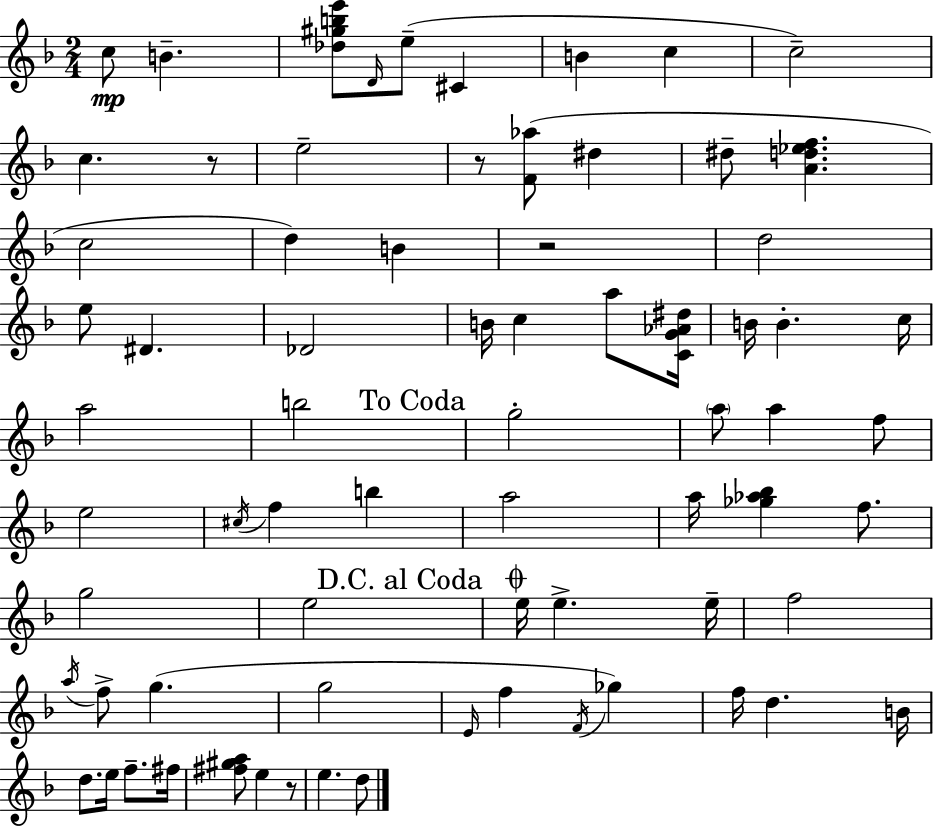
X:1
T:
M:2/4
L:1/8
K:F
!mp!c !tenuto!=B3 | [_d^g=be'] {=D/2} (!tenuto!e ^C2 | =B2 c2 | !tenuto!c4) |
c3 z | !tenuto!e4 | z ([F_a] ^d2 | !tenuto!^d [A=d_ef]3 |
c4 | d2) =B2 | z4 | d4 |
e ^D3 | _D4 | =B/2 c2 a [CG_A^d]/2 | =B/2 .=B3 c/2 |
a4 | =b4 "^To Coda"| .g4 | a a2 f |
e4 | {/^c/2} f2 =b2 | a4 | a/2 [_g_ab]2 f3/2 |
g4 | e4 "^D.C. al Coda"| !coda!e/2 !accent!e3 !tenuto!e/2 | f4 |
{/a/2} !accent!f (g3 | g4 | {E/2} f2 {/F/2} _g2) | f/2 d3 =B/2 |
d3/2 e/2 !tenuto!f3/2 ^f/2 | [^f^ga] e2 z | e3 d |]